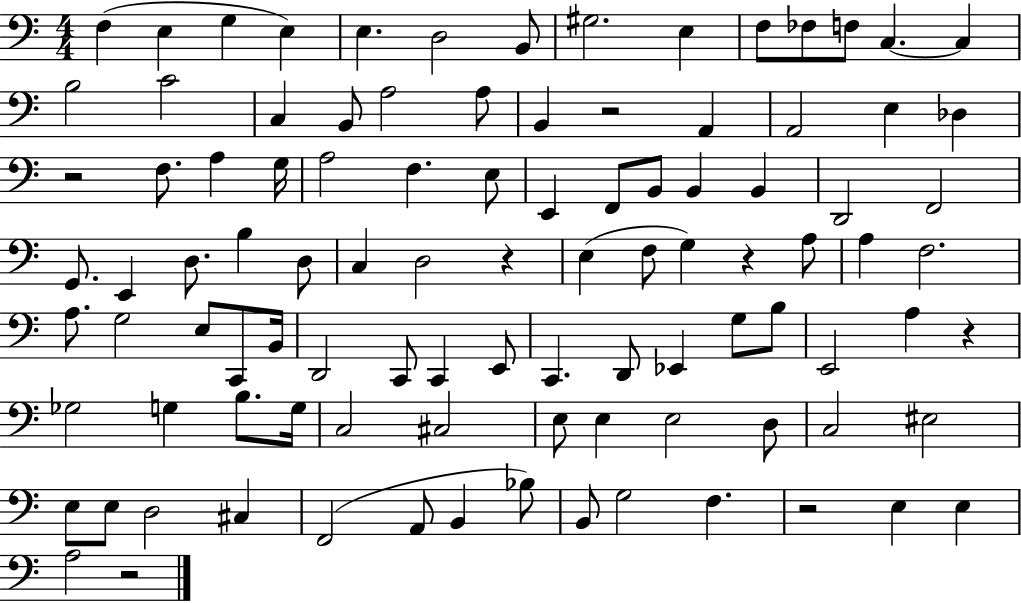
F3/q E3/q G3/q E3/q E3/q. D3/h B2/e G#3/h. E3/q F3/e Fb3/e F3/e C3/q. C3/q B3/h C4/h C3/q B2/e A3/h A3/e B2/q R/h A2/q A2/h E3/q Db3/q R/h F3/e. A3/q G3/s A3/h F3/q. E3/e E2/q F2/e B2/e B2/q B2/q D2/h F2/h G2/e. E2/q D3/e. B3/q D3/e C3/q D3/h R/q E3/q F3/e G3/q R/q A3/e A3/q F3/h. A3/e. G3/h E3/e C2/e B2/s D2/h C2/e C2/q E2/e C2/q. D2/e Eb2/q G3/e B3/e E2/h A3/q R/q Gb3/h G3/q B3/e. G3/s C3/h C#3/h E3/e E3/q E3/h D3/e C3/h E#3/h E3/e E3/e D3/h C#3/q F2/h A2/e B2/q Bb3/e B2/e G3/h F3/q. R/h E3/q E3/q A3/h R/h